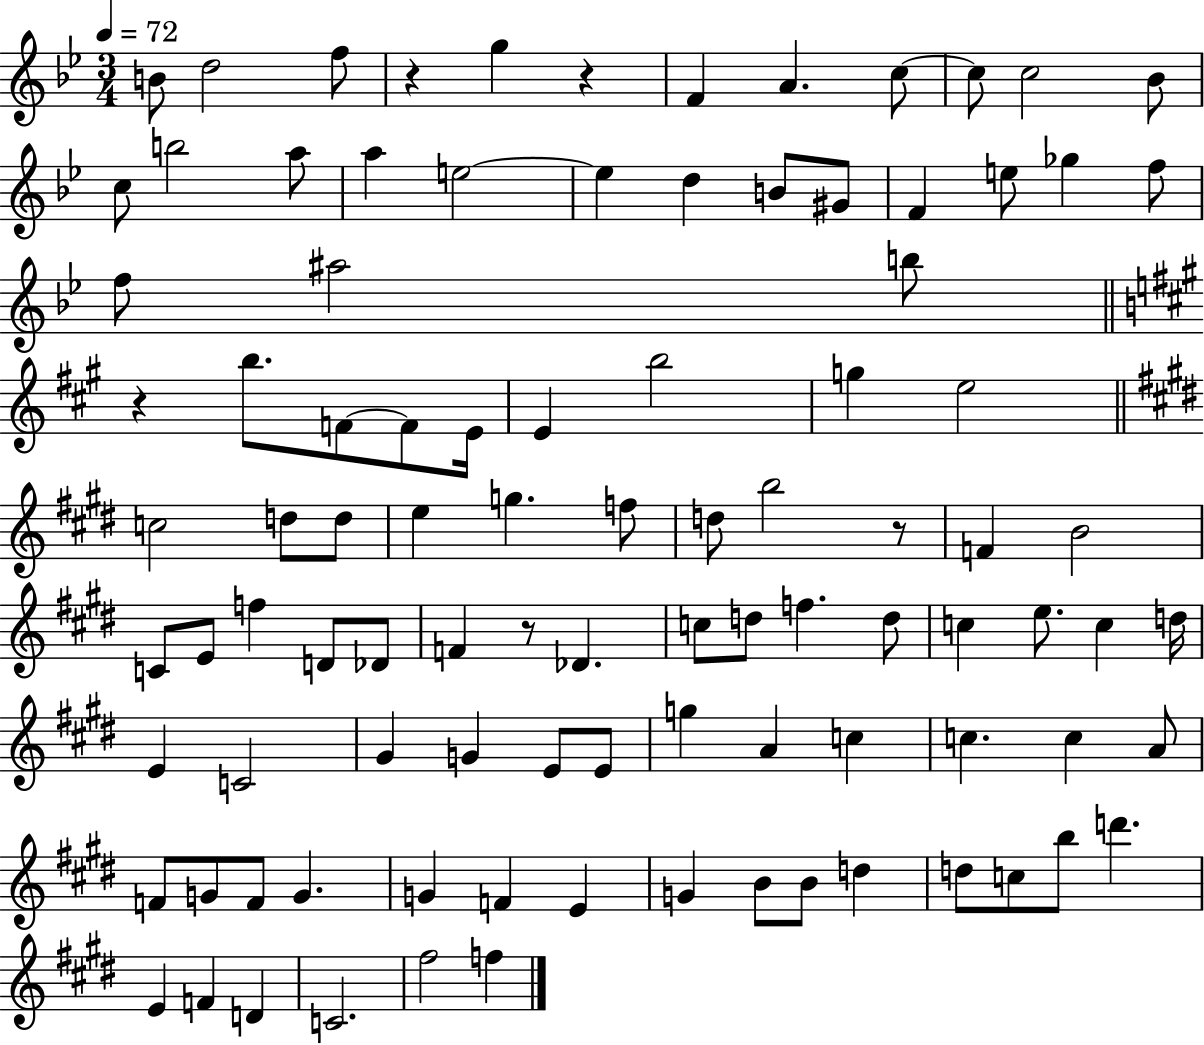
{
  \clef treble
  \numericTimeSignature
  \time 3/4
  \key bes \major
  \tempo 4 = 72
  b'8 d''2 f''8 | r4 g''4 r4 | f'4 a'4. c''8~ | c''8 c''2 bes'8 | \break c''8 b''2 a''8 | a''4 e''2~ | e''4 d''4 b'8 gis'8 | f'4 e''8 ges''4 f''8 | \break f''8 ais''2 b''8 | \bar "||" \break \key a \major r4 b''8. f'8~ f'8 e'16 | e'4 b''2 | g''4 e''2 | \bar "||" \break \key e \major c''2 d''8 d''8 | e''4 g''4. f''8 | d''8 b''2 r8 | f'4 b'2 | \break c'8 e'8 f''4 d'8 des'8 | f'4 r8 des'4. | c''8 d''8 f''4. d''8 | c''4 e''8. c''4 d''16 | \break e'4 c'2 | gis'4 g'4 e'8 e'8 | g''4 a'4 c''4 | c''4. c''4 a'8 | \break f'8 g'8 f'8 g'4. | g'4 f'4 e'4 | g'4 b'8 b'8 d''4 | d''8 c''8 b''8 d'''4. | \break e'4 f'4 d'4 | c'2. | fis''2 f''4 | \bar "|."
}